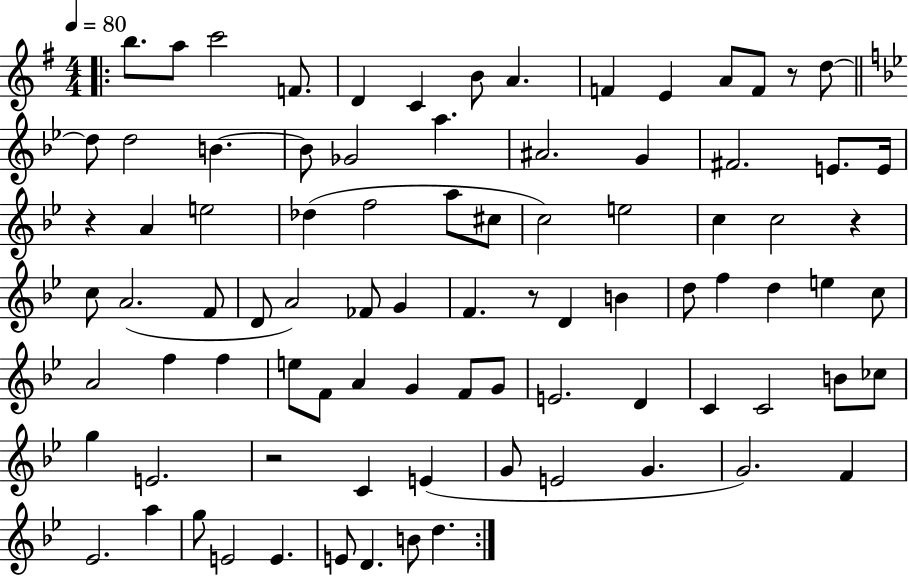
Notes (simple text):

B5/e. A5/e C6/h F4/e. D4/q C4/q B4/e A4/q. F4/q E4/q A4/e F4/e R/e D5/e D5/e D5/h B4/q. B4/e Gb4/h A5/q. A#4/h. G4/q F#4/h. E4/e. E4/s R/q A4/q E5/h Db5/q F5/h A5/e C#5/e C5/h E5/h C5/q C5/h R/q C5/e A4/h. F4/e D4/e A4/h Fb4/e G4/q F4/q. R/e D4/q B4/q D5/e F5/q D5/q E5/q C5/e A4/h F5/q F5/q E5/e F4/e A4/q G4/q F4/e G4/e E4/h. D4/q C4/q C4/h B4/e Cb5/e G5/q E4/h. R/h C4/q E4/q G4/e E4/h G4/q. G4/h. F4/q Eb4/h. A5/q G5/e E4/h E4/q. E4/e D4/q. B4/e D5/q.